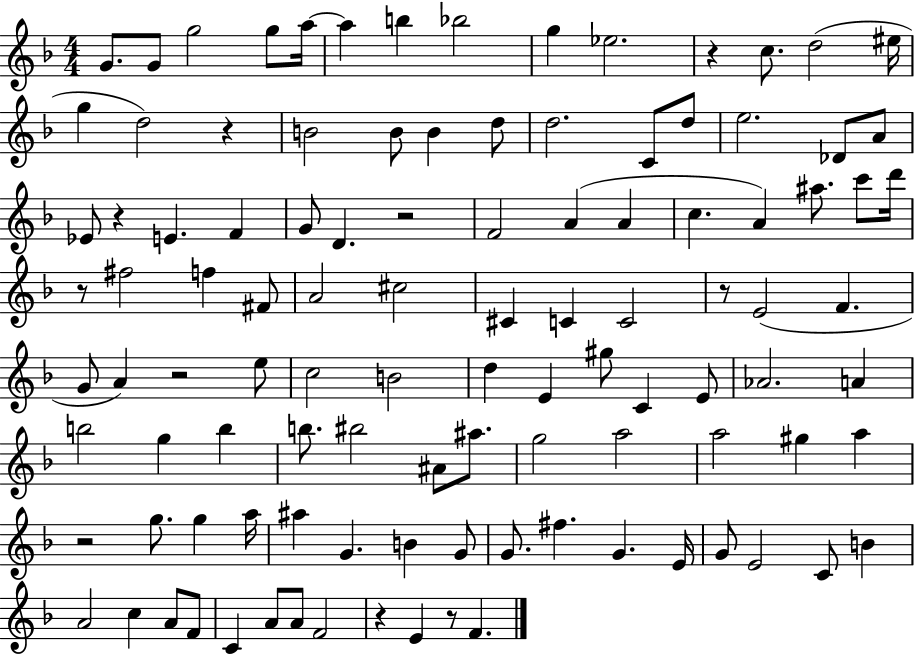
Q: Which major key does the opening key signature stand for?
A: F major